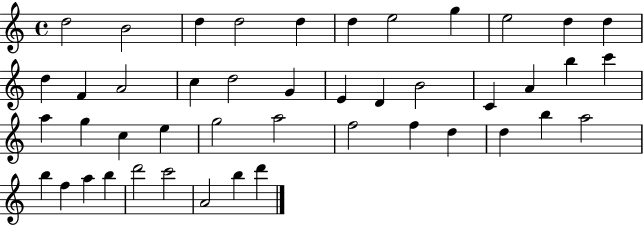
{
  \clef treble
  \time 4/4
  \defaultTimeSignature
  \key c \major
  d''2 b'2 | d''4 d''2 d''4 | d''4 e''2 g''4 | e''2 d''4 d''4 | \break d''4 f'4 a'2 | c''4 d''2 g'4 | e'4 d'4 b'2 | c'4 a'4 b''4 c'''4 | \break a''4 g''4 c''4 e''4 | g''2 a''2 | f''2 f''4 d''4 | d''4 b''4 a''2 | \break b''4 f''4 a''4 b''4 | d'''2 c'''2 | a'2 b''4 d'''4 | \bar "|."
}